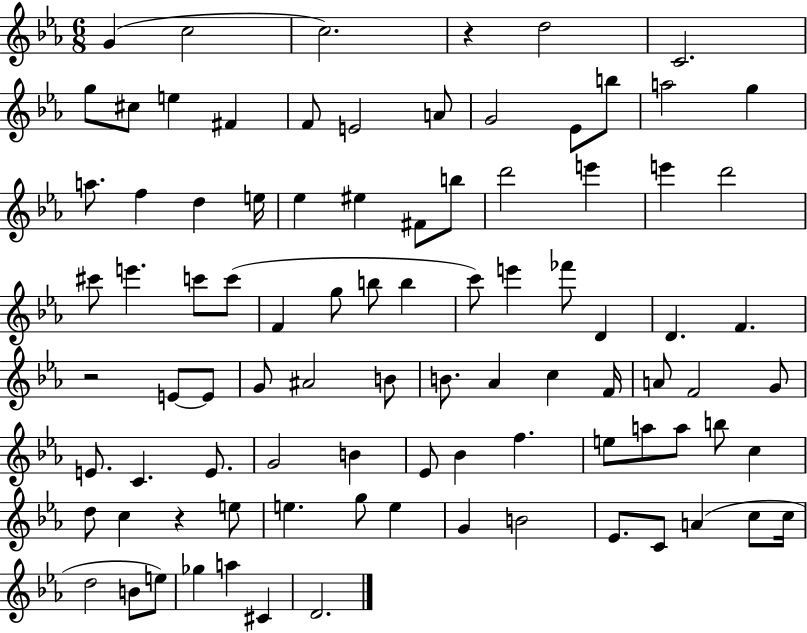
X:1
T:
M:6/8
L:1/8
K:Eb
(G2 c4 | c6) | z2 d4 | C6 |
g ^c =e2 ^F2 | F =E4 =A | G4 E =b | =a4 g2 |
=a3/2 f2 d2 =e/2 | e2 ^e2 ^F =b | d'4 =e'2 | =e'2 d'4 |
^c' =e'3 =c' (=c' | F2 g =b =b2 | c') =e'2 _f' D2 | D3 F3 |
z4 =E- =E | G ^A4 =B | =B3/2 A2 c2 F/2 | =A F4 G |
=E3/2 C3 =E3/2 | G4 =B2 | E B2 f3 | =e =a =a =b c2 |
d c2 z2 =e | =e3 g =e2 | G2 =B4 | E3/2 C (=A2 c c/2 |
d4 =B =e) | _g2 =a2 ^C2 | D6 |]